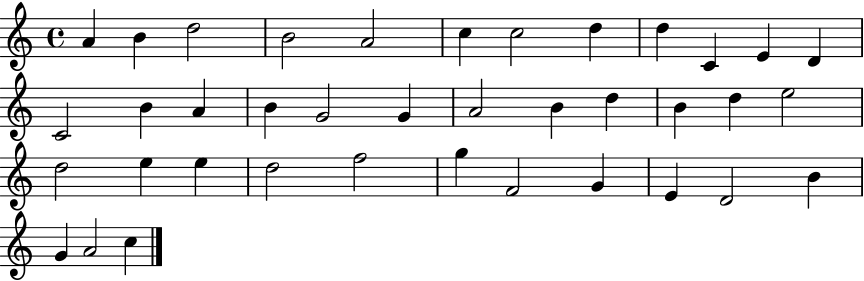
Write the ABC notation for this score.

X:1
T:
M:C
L:1/8
K:C
A2 B2 d4 | B4 A4 | c2 c4 d2 | d2 C2 E2 D2 |
C4 B2 A2 | B2 G4 G2 | A4 B2 d2 | B2 d2 e4 |
d4 e2 e2 | d4 f4 | g2 F4 G2 | E2 D4 B2 |
G2 A4 c2 |]